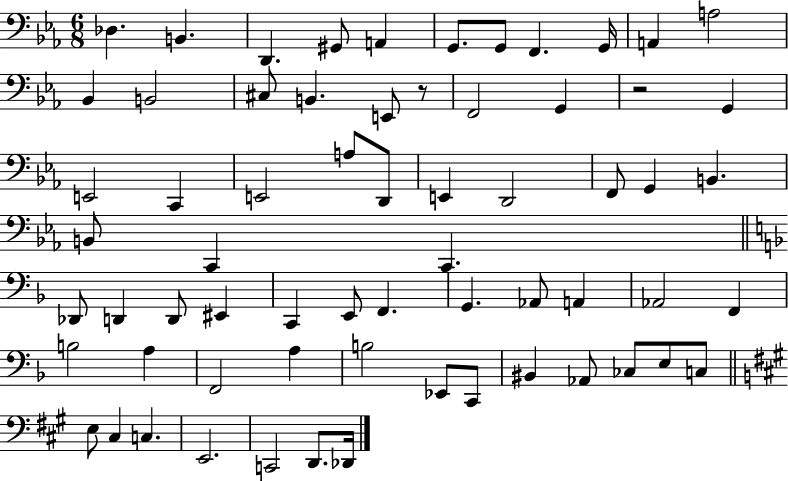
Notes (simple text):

Db3/q. B2/q. D2/q. G#2/e A2/q G2/e. G2/e F2/q. G2/s A2/q A3/h Bb2/q B2/h C#3/e B2/q. E2/e R/e F2/h G2/q R/h G2/q E2/h C2/q E2/h A3/e D2/e E2/q D2/h F2/e G2/q B2/q. B2/e C2/q C2/q. Db2/e D2/q D2/e E#2/q C2/q E2/e F2/q. G2/q. Ab2/e A2/q Ab2/h F2/q B3/h A3/q F2/h A3/q B3/h Eb2/e C2/e B#2/q Ab2/e Cb3/e E3/e C3/e E3/e C#3/q C3/q. E2/h. C2/h D2/e. Db2/s